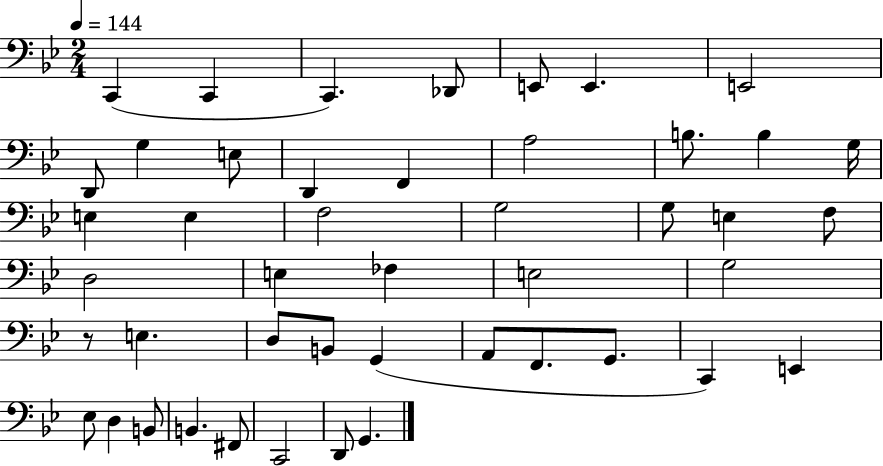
{
  \clef bass
  \numericTimeSignature
  \time 2/4
  \key bes \major
  \tempo 4 = 144
  c,4( c,4 | c,4.) des,8 | e,8 e,4. | e,2 | \break d,8 g4 e8 | d,4 f,4 | a2 | b8. b4 g16 | \break e4 e4 | f2 | g2 | g8 e4 f8 | \break d2 | e4 fes4 | e2 | g2 | \break r8 e4. | d8 b,8 g,4( | a,8 f,8. g,8. | c,4) e,4 | \break ees8 d4 b,8 | b,4. fis,8 | c,2 | d,8 g,4. | \break \bar "|."
}